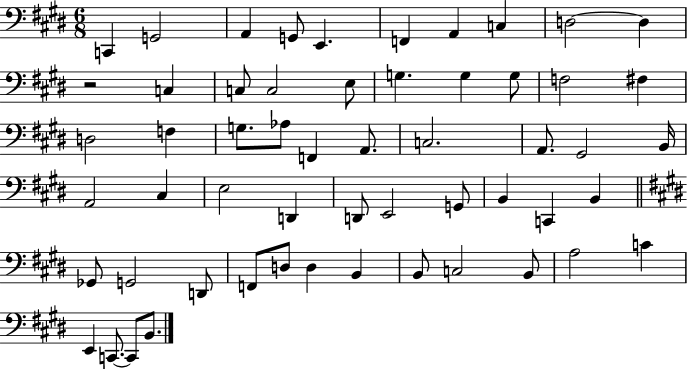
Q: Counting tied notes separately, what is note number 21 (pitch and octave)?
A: F3